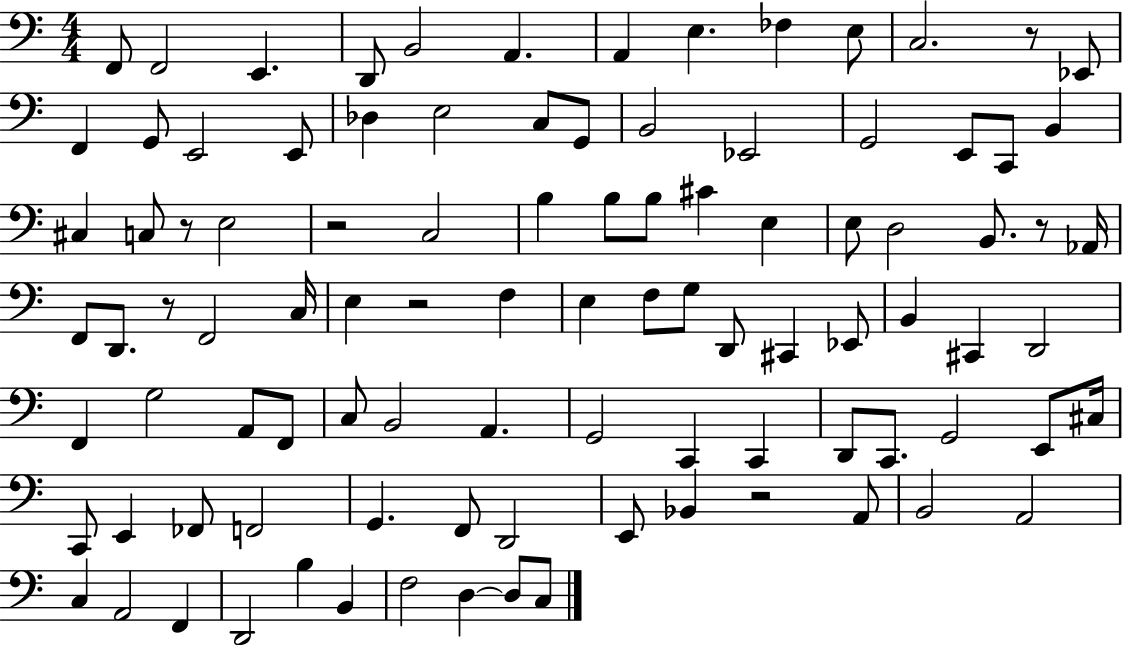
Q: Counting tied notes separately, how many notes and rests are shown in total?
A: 98